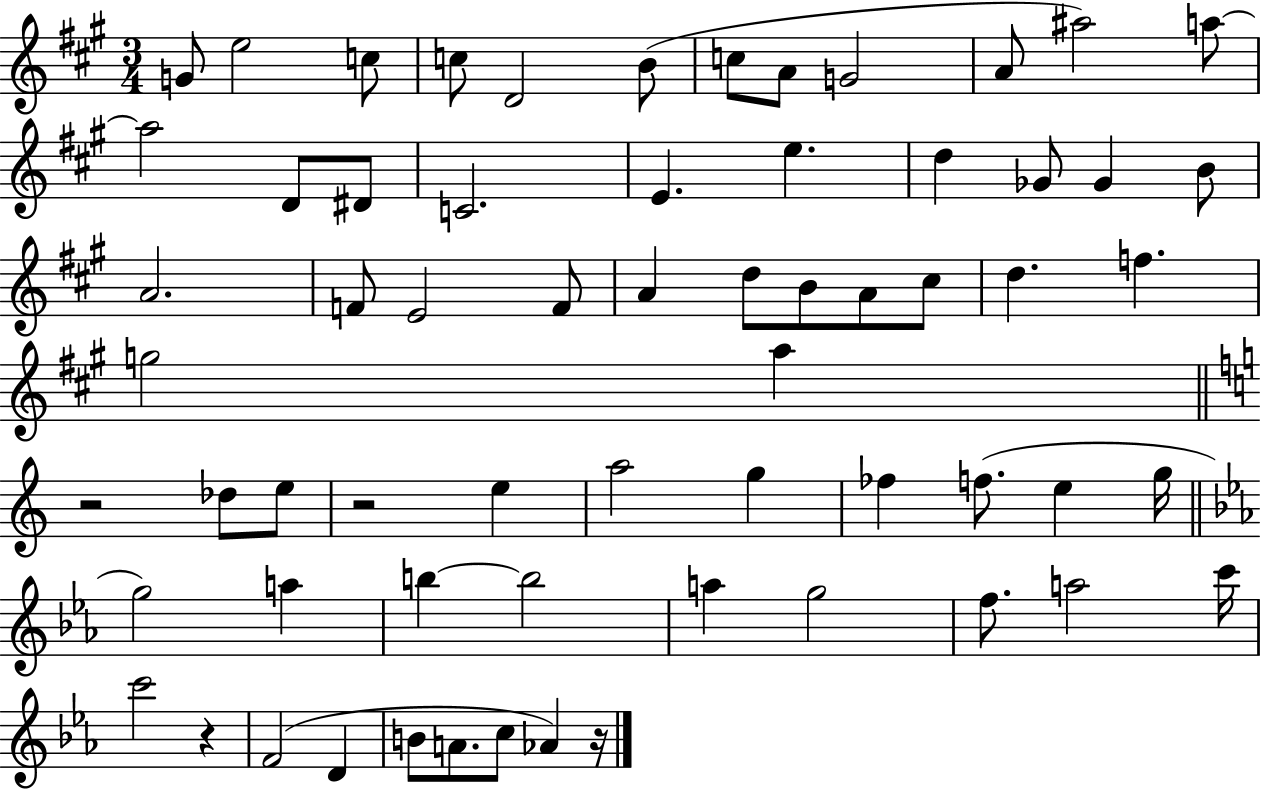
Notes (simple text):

G4/e E5/h C5/e C5/e D4/h B4/e C5/e A4/e G4/h A4/e A#5/h A5/e A5/h D4/e D#4/e C4/h. E4/q. E5/q. D5/q Gb4/e Gb4/q B4/e A4/h. F4/e E4/h F4/e A4/q D5/e B4/e A4/e C#5/e D5/q. F5/q. G5/h A5/q R/h Db5/e E5/e R/h E5/q A5/h G5/q Fb5/q F5/e. E5/q G5/s G5/h A5/q B5/q B5/h A5/q G5/h F5/e. A5/h C6/s C6/h R/q F4/h D4/q B4/e A4/e. C5/e Ab4/q R/s